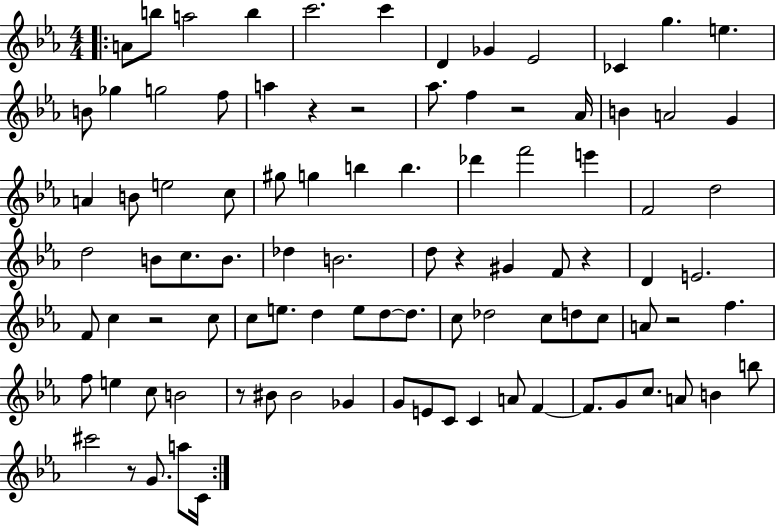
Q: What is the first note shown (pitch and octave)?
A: A4